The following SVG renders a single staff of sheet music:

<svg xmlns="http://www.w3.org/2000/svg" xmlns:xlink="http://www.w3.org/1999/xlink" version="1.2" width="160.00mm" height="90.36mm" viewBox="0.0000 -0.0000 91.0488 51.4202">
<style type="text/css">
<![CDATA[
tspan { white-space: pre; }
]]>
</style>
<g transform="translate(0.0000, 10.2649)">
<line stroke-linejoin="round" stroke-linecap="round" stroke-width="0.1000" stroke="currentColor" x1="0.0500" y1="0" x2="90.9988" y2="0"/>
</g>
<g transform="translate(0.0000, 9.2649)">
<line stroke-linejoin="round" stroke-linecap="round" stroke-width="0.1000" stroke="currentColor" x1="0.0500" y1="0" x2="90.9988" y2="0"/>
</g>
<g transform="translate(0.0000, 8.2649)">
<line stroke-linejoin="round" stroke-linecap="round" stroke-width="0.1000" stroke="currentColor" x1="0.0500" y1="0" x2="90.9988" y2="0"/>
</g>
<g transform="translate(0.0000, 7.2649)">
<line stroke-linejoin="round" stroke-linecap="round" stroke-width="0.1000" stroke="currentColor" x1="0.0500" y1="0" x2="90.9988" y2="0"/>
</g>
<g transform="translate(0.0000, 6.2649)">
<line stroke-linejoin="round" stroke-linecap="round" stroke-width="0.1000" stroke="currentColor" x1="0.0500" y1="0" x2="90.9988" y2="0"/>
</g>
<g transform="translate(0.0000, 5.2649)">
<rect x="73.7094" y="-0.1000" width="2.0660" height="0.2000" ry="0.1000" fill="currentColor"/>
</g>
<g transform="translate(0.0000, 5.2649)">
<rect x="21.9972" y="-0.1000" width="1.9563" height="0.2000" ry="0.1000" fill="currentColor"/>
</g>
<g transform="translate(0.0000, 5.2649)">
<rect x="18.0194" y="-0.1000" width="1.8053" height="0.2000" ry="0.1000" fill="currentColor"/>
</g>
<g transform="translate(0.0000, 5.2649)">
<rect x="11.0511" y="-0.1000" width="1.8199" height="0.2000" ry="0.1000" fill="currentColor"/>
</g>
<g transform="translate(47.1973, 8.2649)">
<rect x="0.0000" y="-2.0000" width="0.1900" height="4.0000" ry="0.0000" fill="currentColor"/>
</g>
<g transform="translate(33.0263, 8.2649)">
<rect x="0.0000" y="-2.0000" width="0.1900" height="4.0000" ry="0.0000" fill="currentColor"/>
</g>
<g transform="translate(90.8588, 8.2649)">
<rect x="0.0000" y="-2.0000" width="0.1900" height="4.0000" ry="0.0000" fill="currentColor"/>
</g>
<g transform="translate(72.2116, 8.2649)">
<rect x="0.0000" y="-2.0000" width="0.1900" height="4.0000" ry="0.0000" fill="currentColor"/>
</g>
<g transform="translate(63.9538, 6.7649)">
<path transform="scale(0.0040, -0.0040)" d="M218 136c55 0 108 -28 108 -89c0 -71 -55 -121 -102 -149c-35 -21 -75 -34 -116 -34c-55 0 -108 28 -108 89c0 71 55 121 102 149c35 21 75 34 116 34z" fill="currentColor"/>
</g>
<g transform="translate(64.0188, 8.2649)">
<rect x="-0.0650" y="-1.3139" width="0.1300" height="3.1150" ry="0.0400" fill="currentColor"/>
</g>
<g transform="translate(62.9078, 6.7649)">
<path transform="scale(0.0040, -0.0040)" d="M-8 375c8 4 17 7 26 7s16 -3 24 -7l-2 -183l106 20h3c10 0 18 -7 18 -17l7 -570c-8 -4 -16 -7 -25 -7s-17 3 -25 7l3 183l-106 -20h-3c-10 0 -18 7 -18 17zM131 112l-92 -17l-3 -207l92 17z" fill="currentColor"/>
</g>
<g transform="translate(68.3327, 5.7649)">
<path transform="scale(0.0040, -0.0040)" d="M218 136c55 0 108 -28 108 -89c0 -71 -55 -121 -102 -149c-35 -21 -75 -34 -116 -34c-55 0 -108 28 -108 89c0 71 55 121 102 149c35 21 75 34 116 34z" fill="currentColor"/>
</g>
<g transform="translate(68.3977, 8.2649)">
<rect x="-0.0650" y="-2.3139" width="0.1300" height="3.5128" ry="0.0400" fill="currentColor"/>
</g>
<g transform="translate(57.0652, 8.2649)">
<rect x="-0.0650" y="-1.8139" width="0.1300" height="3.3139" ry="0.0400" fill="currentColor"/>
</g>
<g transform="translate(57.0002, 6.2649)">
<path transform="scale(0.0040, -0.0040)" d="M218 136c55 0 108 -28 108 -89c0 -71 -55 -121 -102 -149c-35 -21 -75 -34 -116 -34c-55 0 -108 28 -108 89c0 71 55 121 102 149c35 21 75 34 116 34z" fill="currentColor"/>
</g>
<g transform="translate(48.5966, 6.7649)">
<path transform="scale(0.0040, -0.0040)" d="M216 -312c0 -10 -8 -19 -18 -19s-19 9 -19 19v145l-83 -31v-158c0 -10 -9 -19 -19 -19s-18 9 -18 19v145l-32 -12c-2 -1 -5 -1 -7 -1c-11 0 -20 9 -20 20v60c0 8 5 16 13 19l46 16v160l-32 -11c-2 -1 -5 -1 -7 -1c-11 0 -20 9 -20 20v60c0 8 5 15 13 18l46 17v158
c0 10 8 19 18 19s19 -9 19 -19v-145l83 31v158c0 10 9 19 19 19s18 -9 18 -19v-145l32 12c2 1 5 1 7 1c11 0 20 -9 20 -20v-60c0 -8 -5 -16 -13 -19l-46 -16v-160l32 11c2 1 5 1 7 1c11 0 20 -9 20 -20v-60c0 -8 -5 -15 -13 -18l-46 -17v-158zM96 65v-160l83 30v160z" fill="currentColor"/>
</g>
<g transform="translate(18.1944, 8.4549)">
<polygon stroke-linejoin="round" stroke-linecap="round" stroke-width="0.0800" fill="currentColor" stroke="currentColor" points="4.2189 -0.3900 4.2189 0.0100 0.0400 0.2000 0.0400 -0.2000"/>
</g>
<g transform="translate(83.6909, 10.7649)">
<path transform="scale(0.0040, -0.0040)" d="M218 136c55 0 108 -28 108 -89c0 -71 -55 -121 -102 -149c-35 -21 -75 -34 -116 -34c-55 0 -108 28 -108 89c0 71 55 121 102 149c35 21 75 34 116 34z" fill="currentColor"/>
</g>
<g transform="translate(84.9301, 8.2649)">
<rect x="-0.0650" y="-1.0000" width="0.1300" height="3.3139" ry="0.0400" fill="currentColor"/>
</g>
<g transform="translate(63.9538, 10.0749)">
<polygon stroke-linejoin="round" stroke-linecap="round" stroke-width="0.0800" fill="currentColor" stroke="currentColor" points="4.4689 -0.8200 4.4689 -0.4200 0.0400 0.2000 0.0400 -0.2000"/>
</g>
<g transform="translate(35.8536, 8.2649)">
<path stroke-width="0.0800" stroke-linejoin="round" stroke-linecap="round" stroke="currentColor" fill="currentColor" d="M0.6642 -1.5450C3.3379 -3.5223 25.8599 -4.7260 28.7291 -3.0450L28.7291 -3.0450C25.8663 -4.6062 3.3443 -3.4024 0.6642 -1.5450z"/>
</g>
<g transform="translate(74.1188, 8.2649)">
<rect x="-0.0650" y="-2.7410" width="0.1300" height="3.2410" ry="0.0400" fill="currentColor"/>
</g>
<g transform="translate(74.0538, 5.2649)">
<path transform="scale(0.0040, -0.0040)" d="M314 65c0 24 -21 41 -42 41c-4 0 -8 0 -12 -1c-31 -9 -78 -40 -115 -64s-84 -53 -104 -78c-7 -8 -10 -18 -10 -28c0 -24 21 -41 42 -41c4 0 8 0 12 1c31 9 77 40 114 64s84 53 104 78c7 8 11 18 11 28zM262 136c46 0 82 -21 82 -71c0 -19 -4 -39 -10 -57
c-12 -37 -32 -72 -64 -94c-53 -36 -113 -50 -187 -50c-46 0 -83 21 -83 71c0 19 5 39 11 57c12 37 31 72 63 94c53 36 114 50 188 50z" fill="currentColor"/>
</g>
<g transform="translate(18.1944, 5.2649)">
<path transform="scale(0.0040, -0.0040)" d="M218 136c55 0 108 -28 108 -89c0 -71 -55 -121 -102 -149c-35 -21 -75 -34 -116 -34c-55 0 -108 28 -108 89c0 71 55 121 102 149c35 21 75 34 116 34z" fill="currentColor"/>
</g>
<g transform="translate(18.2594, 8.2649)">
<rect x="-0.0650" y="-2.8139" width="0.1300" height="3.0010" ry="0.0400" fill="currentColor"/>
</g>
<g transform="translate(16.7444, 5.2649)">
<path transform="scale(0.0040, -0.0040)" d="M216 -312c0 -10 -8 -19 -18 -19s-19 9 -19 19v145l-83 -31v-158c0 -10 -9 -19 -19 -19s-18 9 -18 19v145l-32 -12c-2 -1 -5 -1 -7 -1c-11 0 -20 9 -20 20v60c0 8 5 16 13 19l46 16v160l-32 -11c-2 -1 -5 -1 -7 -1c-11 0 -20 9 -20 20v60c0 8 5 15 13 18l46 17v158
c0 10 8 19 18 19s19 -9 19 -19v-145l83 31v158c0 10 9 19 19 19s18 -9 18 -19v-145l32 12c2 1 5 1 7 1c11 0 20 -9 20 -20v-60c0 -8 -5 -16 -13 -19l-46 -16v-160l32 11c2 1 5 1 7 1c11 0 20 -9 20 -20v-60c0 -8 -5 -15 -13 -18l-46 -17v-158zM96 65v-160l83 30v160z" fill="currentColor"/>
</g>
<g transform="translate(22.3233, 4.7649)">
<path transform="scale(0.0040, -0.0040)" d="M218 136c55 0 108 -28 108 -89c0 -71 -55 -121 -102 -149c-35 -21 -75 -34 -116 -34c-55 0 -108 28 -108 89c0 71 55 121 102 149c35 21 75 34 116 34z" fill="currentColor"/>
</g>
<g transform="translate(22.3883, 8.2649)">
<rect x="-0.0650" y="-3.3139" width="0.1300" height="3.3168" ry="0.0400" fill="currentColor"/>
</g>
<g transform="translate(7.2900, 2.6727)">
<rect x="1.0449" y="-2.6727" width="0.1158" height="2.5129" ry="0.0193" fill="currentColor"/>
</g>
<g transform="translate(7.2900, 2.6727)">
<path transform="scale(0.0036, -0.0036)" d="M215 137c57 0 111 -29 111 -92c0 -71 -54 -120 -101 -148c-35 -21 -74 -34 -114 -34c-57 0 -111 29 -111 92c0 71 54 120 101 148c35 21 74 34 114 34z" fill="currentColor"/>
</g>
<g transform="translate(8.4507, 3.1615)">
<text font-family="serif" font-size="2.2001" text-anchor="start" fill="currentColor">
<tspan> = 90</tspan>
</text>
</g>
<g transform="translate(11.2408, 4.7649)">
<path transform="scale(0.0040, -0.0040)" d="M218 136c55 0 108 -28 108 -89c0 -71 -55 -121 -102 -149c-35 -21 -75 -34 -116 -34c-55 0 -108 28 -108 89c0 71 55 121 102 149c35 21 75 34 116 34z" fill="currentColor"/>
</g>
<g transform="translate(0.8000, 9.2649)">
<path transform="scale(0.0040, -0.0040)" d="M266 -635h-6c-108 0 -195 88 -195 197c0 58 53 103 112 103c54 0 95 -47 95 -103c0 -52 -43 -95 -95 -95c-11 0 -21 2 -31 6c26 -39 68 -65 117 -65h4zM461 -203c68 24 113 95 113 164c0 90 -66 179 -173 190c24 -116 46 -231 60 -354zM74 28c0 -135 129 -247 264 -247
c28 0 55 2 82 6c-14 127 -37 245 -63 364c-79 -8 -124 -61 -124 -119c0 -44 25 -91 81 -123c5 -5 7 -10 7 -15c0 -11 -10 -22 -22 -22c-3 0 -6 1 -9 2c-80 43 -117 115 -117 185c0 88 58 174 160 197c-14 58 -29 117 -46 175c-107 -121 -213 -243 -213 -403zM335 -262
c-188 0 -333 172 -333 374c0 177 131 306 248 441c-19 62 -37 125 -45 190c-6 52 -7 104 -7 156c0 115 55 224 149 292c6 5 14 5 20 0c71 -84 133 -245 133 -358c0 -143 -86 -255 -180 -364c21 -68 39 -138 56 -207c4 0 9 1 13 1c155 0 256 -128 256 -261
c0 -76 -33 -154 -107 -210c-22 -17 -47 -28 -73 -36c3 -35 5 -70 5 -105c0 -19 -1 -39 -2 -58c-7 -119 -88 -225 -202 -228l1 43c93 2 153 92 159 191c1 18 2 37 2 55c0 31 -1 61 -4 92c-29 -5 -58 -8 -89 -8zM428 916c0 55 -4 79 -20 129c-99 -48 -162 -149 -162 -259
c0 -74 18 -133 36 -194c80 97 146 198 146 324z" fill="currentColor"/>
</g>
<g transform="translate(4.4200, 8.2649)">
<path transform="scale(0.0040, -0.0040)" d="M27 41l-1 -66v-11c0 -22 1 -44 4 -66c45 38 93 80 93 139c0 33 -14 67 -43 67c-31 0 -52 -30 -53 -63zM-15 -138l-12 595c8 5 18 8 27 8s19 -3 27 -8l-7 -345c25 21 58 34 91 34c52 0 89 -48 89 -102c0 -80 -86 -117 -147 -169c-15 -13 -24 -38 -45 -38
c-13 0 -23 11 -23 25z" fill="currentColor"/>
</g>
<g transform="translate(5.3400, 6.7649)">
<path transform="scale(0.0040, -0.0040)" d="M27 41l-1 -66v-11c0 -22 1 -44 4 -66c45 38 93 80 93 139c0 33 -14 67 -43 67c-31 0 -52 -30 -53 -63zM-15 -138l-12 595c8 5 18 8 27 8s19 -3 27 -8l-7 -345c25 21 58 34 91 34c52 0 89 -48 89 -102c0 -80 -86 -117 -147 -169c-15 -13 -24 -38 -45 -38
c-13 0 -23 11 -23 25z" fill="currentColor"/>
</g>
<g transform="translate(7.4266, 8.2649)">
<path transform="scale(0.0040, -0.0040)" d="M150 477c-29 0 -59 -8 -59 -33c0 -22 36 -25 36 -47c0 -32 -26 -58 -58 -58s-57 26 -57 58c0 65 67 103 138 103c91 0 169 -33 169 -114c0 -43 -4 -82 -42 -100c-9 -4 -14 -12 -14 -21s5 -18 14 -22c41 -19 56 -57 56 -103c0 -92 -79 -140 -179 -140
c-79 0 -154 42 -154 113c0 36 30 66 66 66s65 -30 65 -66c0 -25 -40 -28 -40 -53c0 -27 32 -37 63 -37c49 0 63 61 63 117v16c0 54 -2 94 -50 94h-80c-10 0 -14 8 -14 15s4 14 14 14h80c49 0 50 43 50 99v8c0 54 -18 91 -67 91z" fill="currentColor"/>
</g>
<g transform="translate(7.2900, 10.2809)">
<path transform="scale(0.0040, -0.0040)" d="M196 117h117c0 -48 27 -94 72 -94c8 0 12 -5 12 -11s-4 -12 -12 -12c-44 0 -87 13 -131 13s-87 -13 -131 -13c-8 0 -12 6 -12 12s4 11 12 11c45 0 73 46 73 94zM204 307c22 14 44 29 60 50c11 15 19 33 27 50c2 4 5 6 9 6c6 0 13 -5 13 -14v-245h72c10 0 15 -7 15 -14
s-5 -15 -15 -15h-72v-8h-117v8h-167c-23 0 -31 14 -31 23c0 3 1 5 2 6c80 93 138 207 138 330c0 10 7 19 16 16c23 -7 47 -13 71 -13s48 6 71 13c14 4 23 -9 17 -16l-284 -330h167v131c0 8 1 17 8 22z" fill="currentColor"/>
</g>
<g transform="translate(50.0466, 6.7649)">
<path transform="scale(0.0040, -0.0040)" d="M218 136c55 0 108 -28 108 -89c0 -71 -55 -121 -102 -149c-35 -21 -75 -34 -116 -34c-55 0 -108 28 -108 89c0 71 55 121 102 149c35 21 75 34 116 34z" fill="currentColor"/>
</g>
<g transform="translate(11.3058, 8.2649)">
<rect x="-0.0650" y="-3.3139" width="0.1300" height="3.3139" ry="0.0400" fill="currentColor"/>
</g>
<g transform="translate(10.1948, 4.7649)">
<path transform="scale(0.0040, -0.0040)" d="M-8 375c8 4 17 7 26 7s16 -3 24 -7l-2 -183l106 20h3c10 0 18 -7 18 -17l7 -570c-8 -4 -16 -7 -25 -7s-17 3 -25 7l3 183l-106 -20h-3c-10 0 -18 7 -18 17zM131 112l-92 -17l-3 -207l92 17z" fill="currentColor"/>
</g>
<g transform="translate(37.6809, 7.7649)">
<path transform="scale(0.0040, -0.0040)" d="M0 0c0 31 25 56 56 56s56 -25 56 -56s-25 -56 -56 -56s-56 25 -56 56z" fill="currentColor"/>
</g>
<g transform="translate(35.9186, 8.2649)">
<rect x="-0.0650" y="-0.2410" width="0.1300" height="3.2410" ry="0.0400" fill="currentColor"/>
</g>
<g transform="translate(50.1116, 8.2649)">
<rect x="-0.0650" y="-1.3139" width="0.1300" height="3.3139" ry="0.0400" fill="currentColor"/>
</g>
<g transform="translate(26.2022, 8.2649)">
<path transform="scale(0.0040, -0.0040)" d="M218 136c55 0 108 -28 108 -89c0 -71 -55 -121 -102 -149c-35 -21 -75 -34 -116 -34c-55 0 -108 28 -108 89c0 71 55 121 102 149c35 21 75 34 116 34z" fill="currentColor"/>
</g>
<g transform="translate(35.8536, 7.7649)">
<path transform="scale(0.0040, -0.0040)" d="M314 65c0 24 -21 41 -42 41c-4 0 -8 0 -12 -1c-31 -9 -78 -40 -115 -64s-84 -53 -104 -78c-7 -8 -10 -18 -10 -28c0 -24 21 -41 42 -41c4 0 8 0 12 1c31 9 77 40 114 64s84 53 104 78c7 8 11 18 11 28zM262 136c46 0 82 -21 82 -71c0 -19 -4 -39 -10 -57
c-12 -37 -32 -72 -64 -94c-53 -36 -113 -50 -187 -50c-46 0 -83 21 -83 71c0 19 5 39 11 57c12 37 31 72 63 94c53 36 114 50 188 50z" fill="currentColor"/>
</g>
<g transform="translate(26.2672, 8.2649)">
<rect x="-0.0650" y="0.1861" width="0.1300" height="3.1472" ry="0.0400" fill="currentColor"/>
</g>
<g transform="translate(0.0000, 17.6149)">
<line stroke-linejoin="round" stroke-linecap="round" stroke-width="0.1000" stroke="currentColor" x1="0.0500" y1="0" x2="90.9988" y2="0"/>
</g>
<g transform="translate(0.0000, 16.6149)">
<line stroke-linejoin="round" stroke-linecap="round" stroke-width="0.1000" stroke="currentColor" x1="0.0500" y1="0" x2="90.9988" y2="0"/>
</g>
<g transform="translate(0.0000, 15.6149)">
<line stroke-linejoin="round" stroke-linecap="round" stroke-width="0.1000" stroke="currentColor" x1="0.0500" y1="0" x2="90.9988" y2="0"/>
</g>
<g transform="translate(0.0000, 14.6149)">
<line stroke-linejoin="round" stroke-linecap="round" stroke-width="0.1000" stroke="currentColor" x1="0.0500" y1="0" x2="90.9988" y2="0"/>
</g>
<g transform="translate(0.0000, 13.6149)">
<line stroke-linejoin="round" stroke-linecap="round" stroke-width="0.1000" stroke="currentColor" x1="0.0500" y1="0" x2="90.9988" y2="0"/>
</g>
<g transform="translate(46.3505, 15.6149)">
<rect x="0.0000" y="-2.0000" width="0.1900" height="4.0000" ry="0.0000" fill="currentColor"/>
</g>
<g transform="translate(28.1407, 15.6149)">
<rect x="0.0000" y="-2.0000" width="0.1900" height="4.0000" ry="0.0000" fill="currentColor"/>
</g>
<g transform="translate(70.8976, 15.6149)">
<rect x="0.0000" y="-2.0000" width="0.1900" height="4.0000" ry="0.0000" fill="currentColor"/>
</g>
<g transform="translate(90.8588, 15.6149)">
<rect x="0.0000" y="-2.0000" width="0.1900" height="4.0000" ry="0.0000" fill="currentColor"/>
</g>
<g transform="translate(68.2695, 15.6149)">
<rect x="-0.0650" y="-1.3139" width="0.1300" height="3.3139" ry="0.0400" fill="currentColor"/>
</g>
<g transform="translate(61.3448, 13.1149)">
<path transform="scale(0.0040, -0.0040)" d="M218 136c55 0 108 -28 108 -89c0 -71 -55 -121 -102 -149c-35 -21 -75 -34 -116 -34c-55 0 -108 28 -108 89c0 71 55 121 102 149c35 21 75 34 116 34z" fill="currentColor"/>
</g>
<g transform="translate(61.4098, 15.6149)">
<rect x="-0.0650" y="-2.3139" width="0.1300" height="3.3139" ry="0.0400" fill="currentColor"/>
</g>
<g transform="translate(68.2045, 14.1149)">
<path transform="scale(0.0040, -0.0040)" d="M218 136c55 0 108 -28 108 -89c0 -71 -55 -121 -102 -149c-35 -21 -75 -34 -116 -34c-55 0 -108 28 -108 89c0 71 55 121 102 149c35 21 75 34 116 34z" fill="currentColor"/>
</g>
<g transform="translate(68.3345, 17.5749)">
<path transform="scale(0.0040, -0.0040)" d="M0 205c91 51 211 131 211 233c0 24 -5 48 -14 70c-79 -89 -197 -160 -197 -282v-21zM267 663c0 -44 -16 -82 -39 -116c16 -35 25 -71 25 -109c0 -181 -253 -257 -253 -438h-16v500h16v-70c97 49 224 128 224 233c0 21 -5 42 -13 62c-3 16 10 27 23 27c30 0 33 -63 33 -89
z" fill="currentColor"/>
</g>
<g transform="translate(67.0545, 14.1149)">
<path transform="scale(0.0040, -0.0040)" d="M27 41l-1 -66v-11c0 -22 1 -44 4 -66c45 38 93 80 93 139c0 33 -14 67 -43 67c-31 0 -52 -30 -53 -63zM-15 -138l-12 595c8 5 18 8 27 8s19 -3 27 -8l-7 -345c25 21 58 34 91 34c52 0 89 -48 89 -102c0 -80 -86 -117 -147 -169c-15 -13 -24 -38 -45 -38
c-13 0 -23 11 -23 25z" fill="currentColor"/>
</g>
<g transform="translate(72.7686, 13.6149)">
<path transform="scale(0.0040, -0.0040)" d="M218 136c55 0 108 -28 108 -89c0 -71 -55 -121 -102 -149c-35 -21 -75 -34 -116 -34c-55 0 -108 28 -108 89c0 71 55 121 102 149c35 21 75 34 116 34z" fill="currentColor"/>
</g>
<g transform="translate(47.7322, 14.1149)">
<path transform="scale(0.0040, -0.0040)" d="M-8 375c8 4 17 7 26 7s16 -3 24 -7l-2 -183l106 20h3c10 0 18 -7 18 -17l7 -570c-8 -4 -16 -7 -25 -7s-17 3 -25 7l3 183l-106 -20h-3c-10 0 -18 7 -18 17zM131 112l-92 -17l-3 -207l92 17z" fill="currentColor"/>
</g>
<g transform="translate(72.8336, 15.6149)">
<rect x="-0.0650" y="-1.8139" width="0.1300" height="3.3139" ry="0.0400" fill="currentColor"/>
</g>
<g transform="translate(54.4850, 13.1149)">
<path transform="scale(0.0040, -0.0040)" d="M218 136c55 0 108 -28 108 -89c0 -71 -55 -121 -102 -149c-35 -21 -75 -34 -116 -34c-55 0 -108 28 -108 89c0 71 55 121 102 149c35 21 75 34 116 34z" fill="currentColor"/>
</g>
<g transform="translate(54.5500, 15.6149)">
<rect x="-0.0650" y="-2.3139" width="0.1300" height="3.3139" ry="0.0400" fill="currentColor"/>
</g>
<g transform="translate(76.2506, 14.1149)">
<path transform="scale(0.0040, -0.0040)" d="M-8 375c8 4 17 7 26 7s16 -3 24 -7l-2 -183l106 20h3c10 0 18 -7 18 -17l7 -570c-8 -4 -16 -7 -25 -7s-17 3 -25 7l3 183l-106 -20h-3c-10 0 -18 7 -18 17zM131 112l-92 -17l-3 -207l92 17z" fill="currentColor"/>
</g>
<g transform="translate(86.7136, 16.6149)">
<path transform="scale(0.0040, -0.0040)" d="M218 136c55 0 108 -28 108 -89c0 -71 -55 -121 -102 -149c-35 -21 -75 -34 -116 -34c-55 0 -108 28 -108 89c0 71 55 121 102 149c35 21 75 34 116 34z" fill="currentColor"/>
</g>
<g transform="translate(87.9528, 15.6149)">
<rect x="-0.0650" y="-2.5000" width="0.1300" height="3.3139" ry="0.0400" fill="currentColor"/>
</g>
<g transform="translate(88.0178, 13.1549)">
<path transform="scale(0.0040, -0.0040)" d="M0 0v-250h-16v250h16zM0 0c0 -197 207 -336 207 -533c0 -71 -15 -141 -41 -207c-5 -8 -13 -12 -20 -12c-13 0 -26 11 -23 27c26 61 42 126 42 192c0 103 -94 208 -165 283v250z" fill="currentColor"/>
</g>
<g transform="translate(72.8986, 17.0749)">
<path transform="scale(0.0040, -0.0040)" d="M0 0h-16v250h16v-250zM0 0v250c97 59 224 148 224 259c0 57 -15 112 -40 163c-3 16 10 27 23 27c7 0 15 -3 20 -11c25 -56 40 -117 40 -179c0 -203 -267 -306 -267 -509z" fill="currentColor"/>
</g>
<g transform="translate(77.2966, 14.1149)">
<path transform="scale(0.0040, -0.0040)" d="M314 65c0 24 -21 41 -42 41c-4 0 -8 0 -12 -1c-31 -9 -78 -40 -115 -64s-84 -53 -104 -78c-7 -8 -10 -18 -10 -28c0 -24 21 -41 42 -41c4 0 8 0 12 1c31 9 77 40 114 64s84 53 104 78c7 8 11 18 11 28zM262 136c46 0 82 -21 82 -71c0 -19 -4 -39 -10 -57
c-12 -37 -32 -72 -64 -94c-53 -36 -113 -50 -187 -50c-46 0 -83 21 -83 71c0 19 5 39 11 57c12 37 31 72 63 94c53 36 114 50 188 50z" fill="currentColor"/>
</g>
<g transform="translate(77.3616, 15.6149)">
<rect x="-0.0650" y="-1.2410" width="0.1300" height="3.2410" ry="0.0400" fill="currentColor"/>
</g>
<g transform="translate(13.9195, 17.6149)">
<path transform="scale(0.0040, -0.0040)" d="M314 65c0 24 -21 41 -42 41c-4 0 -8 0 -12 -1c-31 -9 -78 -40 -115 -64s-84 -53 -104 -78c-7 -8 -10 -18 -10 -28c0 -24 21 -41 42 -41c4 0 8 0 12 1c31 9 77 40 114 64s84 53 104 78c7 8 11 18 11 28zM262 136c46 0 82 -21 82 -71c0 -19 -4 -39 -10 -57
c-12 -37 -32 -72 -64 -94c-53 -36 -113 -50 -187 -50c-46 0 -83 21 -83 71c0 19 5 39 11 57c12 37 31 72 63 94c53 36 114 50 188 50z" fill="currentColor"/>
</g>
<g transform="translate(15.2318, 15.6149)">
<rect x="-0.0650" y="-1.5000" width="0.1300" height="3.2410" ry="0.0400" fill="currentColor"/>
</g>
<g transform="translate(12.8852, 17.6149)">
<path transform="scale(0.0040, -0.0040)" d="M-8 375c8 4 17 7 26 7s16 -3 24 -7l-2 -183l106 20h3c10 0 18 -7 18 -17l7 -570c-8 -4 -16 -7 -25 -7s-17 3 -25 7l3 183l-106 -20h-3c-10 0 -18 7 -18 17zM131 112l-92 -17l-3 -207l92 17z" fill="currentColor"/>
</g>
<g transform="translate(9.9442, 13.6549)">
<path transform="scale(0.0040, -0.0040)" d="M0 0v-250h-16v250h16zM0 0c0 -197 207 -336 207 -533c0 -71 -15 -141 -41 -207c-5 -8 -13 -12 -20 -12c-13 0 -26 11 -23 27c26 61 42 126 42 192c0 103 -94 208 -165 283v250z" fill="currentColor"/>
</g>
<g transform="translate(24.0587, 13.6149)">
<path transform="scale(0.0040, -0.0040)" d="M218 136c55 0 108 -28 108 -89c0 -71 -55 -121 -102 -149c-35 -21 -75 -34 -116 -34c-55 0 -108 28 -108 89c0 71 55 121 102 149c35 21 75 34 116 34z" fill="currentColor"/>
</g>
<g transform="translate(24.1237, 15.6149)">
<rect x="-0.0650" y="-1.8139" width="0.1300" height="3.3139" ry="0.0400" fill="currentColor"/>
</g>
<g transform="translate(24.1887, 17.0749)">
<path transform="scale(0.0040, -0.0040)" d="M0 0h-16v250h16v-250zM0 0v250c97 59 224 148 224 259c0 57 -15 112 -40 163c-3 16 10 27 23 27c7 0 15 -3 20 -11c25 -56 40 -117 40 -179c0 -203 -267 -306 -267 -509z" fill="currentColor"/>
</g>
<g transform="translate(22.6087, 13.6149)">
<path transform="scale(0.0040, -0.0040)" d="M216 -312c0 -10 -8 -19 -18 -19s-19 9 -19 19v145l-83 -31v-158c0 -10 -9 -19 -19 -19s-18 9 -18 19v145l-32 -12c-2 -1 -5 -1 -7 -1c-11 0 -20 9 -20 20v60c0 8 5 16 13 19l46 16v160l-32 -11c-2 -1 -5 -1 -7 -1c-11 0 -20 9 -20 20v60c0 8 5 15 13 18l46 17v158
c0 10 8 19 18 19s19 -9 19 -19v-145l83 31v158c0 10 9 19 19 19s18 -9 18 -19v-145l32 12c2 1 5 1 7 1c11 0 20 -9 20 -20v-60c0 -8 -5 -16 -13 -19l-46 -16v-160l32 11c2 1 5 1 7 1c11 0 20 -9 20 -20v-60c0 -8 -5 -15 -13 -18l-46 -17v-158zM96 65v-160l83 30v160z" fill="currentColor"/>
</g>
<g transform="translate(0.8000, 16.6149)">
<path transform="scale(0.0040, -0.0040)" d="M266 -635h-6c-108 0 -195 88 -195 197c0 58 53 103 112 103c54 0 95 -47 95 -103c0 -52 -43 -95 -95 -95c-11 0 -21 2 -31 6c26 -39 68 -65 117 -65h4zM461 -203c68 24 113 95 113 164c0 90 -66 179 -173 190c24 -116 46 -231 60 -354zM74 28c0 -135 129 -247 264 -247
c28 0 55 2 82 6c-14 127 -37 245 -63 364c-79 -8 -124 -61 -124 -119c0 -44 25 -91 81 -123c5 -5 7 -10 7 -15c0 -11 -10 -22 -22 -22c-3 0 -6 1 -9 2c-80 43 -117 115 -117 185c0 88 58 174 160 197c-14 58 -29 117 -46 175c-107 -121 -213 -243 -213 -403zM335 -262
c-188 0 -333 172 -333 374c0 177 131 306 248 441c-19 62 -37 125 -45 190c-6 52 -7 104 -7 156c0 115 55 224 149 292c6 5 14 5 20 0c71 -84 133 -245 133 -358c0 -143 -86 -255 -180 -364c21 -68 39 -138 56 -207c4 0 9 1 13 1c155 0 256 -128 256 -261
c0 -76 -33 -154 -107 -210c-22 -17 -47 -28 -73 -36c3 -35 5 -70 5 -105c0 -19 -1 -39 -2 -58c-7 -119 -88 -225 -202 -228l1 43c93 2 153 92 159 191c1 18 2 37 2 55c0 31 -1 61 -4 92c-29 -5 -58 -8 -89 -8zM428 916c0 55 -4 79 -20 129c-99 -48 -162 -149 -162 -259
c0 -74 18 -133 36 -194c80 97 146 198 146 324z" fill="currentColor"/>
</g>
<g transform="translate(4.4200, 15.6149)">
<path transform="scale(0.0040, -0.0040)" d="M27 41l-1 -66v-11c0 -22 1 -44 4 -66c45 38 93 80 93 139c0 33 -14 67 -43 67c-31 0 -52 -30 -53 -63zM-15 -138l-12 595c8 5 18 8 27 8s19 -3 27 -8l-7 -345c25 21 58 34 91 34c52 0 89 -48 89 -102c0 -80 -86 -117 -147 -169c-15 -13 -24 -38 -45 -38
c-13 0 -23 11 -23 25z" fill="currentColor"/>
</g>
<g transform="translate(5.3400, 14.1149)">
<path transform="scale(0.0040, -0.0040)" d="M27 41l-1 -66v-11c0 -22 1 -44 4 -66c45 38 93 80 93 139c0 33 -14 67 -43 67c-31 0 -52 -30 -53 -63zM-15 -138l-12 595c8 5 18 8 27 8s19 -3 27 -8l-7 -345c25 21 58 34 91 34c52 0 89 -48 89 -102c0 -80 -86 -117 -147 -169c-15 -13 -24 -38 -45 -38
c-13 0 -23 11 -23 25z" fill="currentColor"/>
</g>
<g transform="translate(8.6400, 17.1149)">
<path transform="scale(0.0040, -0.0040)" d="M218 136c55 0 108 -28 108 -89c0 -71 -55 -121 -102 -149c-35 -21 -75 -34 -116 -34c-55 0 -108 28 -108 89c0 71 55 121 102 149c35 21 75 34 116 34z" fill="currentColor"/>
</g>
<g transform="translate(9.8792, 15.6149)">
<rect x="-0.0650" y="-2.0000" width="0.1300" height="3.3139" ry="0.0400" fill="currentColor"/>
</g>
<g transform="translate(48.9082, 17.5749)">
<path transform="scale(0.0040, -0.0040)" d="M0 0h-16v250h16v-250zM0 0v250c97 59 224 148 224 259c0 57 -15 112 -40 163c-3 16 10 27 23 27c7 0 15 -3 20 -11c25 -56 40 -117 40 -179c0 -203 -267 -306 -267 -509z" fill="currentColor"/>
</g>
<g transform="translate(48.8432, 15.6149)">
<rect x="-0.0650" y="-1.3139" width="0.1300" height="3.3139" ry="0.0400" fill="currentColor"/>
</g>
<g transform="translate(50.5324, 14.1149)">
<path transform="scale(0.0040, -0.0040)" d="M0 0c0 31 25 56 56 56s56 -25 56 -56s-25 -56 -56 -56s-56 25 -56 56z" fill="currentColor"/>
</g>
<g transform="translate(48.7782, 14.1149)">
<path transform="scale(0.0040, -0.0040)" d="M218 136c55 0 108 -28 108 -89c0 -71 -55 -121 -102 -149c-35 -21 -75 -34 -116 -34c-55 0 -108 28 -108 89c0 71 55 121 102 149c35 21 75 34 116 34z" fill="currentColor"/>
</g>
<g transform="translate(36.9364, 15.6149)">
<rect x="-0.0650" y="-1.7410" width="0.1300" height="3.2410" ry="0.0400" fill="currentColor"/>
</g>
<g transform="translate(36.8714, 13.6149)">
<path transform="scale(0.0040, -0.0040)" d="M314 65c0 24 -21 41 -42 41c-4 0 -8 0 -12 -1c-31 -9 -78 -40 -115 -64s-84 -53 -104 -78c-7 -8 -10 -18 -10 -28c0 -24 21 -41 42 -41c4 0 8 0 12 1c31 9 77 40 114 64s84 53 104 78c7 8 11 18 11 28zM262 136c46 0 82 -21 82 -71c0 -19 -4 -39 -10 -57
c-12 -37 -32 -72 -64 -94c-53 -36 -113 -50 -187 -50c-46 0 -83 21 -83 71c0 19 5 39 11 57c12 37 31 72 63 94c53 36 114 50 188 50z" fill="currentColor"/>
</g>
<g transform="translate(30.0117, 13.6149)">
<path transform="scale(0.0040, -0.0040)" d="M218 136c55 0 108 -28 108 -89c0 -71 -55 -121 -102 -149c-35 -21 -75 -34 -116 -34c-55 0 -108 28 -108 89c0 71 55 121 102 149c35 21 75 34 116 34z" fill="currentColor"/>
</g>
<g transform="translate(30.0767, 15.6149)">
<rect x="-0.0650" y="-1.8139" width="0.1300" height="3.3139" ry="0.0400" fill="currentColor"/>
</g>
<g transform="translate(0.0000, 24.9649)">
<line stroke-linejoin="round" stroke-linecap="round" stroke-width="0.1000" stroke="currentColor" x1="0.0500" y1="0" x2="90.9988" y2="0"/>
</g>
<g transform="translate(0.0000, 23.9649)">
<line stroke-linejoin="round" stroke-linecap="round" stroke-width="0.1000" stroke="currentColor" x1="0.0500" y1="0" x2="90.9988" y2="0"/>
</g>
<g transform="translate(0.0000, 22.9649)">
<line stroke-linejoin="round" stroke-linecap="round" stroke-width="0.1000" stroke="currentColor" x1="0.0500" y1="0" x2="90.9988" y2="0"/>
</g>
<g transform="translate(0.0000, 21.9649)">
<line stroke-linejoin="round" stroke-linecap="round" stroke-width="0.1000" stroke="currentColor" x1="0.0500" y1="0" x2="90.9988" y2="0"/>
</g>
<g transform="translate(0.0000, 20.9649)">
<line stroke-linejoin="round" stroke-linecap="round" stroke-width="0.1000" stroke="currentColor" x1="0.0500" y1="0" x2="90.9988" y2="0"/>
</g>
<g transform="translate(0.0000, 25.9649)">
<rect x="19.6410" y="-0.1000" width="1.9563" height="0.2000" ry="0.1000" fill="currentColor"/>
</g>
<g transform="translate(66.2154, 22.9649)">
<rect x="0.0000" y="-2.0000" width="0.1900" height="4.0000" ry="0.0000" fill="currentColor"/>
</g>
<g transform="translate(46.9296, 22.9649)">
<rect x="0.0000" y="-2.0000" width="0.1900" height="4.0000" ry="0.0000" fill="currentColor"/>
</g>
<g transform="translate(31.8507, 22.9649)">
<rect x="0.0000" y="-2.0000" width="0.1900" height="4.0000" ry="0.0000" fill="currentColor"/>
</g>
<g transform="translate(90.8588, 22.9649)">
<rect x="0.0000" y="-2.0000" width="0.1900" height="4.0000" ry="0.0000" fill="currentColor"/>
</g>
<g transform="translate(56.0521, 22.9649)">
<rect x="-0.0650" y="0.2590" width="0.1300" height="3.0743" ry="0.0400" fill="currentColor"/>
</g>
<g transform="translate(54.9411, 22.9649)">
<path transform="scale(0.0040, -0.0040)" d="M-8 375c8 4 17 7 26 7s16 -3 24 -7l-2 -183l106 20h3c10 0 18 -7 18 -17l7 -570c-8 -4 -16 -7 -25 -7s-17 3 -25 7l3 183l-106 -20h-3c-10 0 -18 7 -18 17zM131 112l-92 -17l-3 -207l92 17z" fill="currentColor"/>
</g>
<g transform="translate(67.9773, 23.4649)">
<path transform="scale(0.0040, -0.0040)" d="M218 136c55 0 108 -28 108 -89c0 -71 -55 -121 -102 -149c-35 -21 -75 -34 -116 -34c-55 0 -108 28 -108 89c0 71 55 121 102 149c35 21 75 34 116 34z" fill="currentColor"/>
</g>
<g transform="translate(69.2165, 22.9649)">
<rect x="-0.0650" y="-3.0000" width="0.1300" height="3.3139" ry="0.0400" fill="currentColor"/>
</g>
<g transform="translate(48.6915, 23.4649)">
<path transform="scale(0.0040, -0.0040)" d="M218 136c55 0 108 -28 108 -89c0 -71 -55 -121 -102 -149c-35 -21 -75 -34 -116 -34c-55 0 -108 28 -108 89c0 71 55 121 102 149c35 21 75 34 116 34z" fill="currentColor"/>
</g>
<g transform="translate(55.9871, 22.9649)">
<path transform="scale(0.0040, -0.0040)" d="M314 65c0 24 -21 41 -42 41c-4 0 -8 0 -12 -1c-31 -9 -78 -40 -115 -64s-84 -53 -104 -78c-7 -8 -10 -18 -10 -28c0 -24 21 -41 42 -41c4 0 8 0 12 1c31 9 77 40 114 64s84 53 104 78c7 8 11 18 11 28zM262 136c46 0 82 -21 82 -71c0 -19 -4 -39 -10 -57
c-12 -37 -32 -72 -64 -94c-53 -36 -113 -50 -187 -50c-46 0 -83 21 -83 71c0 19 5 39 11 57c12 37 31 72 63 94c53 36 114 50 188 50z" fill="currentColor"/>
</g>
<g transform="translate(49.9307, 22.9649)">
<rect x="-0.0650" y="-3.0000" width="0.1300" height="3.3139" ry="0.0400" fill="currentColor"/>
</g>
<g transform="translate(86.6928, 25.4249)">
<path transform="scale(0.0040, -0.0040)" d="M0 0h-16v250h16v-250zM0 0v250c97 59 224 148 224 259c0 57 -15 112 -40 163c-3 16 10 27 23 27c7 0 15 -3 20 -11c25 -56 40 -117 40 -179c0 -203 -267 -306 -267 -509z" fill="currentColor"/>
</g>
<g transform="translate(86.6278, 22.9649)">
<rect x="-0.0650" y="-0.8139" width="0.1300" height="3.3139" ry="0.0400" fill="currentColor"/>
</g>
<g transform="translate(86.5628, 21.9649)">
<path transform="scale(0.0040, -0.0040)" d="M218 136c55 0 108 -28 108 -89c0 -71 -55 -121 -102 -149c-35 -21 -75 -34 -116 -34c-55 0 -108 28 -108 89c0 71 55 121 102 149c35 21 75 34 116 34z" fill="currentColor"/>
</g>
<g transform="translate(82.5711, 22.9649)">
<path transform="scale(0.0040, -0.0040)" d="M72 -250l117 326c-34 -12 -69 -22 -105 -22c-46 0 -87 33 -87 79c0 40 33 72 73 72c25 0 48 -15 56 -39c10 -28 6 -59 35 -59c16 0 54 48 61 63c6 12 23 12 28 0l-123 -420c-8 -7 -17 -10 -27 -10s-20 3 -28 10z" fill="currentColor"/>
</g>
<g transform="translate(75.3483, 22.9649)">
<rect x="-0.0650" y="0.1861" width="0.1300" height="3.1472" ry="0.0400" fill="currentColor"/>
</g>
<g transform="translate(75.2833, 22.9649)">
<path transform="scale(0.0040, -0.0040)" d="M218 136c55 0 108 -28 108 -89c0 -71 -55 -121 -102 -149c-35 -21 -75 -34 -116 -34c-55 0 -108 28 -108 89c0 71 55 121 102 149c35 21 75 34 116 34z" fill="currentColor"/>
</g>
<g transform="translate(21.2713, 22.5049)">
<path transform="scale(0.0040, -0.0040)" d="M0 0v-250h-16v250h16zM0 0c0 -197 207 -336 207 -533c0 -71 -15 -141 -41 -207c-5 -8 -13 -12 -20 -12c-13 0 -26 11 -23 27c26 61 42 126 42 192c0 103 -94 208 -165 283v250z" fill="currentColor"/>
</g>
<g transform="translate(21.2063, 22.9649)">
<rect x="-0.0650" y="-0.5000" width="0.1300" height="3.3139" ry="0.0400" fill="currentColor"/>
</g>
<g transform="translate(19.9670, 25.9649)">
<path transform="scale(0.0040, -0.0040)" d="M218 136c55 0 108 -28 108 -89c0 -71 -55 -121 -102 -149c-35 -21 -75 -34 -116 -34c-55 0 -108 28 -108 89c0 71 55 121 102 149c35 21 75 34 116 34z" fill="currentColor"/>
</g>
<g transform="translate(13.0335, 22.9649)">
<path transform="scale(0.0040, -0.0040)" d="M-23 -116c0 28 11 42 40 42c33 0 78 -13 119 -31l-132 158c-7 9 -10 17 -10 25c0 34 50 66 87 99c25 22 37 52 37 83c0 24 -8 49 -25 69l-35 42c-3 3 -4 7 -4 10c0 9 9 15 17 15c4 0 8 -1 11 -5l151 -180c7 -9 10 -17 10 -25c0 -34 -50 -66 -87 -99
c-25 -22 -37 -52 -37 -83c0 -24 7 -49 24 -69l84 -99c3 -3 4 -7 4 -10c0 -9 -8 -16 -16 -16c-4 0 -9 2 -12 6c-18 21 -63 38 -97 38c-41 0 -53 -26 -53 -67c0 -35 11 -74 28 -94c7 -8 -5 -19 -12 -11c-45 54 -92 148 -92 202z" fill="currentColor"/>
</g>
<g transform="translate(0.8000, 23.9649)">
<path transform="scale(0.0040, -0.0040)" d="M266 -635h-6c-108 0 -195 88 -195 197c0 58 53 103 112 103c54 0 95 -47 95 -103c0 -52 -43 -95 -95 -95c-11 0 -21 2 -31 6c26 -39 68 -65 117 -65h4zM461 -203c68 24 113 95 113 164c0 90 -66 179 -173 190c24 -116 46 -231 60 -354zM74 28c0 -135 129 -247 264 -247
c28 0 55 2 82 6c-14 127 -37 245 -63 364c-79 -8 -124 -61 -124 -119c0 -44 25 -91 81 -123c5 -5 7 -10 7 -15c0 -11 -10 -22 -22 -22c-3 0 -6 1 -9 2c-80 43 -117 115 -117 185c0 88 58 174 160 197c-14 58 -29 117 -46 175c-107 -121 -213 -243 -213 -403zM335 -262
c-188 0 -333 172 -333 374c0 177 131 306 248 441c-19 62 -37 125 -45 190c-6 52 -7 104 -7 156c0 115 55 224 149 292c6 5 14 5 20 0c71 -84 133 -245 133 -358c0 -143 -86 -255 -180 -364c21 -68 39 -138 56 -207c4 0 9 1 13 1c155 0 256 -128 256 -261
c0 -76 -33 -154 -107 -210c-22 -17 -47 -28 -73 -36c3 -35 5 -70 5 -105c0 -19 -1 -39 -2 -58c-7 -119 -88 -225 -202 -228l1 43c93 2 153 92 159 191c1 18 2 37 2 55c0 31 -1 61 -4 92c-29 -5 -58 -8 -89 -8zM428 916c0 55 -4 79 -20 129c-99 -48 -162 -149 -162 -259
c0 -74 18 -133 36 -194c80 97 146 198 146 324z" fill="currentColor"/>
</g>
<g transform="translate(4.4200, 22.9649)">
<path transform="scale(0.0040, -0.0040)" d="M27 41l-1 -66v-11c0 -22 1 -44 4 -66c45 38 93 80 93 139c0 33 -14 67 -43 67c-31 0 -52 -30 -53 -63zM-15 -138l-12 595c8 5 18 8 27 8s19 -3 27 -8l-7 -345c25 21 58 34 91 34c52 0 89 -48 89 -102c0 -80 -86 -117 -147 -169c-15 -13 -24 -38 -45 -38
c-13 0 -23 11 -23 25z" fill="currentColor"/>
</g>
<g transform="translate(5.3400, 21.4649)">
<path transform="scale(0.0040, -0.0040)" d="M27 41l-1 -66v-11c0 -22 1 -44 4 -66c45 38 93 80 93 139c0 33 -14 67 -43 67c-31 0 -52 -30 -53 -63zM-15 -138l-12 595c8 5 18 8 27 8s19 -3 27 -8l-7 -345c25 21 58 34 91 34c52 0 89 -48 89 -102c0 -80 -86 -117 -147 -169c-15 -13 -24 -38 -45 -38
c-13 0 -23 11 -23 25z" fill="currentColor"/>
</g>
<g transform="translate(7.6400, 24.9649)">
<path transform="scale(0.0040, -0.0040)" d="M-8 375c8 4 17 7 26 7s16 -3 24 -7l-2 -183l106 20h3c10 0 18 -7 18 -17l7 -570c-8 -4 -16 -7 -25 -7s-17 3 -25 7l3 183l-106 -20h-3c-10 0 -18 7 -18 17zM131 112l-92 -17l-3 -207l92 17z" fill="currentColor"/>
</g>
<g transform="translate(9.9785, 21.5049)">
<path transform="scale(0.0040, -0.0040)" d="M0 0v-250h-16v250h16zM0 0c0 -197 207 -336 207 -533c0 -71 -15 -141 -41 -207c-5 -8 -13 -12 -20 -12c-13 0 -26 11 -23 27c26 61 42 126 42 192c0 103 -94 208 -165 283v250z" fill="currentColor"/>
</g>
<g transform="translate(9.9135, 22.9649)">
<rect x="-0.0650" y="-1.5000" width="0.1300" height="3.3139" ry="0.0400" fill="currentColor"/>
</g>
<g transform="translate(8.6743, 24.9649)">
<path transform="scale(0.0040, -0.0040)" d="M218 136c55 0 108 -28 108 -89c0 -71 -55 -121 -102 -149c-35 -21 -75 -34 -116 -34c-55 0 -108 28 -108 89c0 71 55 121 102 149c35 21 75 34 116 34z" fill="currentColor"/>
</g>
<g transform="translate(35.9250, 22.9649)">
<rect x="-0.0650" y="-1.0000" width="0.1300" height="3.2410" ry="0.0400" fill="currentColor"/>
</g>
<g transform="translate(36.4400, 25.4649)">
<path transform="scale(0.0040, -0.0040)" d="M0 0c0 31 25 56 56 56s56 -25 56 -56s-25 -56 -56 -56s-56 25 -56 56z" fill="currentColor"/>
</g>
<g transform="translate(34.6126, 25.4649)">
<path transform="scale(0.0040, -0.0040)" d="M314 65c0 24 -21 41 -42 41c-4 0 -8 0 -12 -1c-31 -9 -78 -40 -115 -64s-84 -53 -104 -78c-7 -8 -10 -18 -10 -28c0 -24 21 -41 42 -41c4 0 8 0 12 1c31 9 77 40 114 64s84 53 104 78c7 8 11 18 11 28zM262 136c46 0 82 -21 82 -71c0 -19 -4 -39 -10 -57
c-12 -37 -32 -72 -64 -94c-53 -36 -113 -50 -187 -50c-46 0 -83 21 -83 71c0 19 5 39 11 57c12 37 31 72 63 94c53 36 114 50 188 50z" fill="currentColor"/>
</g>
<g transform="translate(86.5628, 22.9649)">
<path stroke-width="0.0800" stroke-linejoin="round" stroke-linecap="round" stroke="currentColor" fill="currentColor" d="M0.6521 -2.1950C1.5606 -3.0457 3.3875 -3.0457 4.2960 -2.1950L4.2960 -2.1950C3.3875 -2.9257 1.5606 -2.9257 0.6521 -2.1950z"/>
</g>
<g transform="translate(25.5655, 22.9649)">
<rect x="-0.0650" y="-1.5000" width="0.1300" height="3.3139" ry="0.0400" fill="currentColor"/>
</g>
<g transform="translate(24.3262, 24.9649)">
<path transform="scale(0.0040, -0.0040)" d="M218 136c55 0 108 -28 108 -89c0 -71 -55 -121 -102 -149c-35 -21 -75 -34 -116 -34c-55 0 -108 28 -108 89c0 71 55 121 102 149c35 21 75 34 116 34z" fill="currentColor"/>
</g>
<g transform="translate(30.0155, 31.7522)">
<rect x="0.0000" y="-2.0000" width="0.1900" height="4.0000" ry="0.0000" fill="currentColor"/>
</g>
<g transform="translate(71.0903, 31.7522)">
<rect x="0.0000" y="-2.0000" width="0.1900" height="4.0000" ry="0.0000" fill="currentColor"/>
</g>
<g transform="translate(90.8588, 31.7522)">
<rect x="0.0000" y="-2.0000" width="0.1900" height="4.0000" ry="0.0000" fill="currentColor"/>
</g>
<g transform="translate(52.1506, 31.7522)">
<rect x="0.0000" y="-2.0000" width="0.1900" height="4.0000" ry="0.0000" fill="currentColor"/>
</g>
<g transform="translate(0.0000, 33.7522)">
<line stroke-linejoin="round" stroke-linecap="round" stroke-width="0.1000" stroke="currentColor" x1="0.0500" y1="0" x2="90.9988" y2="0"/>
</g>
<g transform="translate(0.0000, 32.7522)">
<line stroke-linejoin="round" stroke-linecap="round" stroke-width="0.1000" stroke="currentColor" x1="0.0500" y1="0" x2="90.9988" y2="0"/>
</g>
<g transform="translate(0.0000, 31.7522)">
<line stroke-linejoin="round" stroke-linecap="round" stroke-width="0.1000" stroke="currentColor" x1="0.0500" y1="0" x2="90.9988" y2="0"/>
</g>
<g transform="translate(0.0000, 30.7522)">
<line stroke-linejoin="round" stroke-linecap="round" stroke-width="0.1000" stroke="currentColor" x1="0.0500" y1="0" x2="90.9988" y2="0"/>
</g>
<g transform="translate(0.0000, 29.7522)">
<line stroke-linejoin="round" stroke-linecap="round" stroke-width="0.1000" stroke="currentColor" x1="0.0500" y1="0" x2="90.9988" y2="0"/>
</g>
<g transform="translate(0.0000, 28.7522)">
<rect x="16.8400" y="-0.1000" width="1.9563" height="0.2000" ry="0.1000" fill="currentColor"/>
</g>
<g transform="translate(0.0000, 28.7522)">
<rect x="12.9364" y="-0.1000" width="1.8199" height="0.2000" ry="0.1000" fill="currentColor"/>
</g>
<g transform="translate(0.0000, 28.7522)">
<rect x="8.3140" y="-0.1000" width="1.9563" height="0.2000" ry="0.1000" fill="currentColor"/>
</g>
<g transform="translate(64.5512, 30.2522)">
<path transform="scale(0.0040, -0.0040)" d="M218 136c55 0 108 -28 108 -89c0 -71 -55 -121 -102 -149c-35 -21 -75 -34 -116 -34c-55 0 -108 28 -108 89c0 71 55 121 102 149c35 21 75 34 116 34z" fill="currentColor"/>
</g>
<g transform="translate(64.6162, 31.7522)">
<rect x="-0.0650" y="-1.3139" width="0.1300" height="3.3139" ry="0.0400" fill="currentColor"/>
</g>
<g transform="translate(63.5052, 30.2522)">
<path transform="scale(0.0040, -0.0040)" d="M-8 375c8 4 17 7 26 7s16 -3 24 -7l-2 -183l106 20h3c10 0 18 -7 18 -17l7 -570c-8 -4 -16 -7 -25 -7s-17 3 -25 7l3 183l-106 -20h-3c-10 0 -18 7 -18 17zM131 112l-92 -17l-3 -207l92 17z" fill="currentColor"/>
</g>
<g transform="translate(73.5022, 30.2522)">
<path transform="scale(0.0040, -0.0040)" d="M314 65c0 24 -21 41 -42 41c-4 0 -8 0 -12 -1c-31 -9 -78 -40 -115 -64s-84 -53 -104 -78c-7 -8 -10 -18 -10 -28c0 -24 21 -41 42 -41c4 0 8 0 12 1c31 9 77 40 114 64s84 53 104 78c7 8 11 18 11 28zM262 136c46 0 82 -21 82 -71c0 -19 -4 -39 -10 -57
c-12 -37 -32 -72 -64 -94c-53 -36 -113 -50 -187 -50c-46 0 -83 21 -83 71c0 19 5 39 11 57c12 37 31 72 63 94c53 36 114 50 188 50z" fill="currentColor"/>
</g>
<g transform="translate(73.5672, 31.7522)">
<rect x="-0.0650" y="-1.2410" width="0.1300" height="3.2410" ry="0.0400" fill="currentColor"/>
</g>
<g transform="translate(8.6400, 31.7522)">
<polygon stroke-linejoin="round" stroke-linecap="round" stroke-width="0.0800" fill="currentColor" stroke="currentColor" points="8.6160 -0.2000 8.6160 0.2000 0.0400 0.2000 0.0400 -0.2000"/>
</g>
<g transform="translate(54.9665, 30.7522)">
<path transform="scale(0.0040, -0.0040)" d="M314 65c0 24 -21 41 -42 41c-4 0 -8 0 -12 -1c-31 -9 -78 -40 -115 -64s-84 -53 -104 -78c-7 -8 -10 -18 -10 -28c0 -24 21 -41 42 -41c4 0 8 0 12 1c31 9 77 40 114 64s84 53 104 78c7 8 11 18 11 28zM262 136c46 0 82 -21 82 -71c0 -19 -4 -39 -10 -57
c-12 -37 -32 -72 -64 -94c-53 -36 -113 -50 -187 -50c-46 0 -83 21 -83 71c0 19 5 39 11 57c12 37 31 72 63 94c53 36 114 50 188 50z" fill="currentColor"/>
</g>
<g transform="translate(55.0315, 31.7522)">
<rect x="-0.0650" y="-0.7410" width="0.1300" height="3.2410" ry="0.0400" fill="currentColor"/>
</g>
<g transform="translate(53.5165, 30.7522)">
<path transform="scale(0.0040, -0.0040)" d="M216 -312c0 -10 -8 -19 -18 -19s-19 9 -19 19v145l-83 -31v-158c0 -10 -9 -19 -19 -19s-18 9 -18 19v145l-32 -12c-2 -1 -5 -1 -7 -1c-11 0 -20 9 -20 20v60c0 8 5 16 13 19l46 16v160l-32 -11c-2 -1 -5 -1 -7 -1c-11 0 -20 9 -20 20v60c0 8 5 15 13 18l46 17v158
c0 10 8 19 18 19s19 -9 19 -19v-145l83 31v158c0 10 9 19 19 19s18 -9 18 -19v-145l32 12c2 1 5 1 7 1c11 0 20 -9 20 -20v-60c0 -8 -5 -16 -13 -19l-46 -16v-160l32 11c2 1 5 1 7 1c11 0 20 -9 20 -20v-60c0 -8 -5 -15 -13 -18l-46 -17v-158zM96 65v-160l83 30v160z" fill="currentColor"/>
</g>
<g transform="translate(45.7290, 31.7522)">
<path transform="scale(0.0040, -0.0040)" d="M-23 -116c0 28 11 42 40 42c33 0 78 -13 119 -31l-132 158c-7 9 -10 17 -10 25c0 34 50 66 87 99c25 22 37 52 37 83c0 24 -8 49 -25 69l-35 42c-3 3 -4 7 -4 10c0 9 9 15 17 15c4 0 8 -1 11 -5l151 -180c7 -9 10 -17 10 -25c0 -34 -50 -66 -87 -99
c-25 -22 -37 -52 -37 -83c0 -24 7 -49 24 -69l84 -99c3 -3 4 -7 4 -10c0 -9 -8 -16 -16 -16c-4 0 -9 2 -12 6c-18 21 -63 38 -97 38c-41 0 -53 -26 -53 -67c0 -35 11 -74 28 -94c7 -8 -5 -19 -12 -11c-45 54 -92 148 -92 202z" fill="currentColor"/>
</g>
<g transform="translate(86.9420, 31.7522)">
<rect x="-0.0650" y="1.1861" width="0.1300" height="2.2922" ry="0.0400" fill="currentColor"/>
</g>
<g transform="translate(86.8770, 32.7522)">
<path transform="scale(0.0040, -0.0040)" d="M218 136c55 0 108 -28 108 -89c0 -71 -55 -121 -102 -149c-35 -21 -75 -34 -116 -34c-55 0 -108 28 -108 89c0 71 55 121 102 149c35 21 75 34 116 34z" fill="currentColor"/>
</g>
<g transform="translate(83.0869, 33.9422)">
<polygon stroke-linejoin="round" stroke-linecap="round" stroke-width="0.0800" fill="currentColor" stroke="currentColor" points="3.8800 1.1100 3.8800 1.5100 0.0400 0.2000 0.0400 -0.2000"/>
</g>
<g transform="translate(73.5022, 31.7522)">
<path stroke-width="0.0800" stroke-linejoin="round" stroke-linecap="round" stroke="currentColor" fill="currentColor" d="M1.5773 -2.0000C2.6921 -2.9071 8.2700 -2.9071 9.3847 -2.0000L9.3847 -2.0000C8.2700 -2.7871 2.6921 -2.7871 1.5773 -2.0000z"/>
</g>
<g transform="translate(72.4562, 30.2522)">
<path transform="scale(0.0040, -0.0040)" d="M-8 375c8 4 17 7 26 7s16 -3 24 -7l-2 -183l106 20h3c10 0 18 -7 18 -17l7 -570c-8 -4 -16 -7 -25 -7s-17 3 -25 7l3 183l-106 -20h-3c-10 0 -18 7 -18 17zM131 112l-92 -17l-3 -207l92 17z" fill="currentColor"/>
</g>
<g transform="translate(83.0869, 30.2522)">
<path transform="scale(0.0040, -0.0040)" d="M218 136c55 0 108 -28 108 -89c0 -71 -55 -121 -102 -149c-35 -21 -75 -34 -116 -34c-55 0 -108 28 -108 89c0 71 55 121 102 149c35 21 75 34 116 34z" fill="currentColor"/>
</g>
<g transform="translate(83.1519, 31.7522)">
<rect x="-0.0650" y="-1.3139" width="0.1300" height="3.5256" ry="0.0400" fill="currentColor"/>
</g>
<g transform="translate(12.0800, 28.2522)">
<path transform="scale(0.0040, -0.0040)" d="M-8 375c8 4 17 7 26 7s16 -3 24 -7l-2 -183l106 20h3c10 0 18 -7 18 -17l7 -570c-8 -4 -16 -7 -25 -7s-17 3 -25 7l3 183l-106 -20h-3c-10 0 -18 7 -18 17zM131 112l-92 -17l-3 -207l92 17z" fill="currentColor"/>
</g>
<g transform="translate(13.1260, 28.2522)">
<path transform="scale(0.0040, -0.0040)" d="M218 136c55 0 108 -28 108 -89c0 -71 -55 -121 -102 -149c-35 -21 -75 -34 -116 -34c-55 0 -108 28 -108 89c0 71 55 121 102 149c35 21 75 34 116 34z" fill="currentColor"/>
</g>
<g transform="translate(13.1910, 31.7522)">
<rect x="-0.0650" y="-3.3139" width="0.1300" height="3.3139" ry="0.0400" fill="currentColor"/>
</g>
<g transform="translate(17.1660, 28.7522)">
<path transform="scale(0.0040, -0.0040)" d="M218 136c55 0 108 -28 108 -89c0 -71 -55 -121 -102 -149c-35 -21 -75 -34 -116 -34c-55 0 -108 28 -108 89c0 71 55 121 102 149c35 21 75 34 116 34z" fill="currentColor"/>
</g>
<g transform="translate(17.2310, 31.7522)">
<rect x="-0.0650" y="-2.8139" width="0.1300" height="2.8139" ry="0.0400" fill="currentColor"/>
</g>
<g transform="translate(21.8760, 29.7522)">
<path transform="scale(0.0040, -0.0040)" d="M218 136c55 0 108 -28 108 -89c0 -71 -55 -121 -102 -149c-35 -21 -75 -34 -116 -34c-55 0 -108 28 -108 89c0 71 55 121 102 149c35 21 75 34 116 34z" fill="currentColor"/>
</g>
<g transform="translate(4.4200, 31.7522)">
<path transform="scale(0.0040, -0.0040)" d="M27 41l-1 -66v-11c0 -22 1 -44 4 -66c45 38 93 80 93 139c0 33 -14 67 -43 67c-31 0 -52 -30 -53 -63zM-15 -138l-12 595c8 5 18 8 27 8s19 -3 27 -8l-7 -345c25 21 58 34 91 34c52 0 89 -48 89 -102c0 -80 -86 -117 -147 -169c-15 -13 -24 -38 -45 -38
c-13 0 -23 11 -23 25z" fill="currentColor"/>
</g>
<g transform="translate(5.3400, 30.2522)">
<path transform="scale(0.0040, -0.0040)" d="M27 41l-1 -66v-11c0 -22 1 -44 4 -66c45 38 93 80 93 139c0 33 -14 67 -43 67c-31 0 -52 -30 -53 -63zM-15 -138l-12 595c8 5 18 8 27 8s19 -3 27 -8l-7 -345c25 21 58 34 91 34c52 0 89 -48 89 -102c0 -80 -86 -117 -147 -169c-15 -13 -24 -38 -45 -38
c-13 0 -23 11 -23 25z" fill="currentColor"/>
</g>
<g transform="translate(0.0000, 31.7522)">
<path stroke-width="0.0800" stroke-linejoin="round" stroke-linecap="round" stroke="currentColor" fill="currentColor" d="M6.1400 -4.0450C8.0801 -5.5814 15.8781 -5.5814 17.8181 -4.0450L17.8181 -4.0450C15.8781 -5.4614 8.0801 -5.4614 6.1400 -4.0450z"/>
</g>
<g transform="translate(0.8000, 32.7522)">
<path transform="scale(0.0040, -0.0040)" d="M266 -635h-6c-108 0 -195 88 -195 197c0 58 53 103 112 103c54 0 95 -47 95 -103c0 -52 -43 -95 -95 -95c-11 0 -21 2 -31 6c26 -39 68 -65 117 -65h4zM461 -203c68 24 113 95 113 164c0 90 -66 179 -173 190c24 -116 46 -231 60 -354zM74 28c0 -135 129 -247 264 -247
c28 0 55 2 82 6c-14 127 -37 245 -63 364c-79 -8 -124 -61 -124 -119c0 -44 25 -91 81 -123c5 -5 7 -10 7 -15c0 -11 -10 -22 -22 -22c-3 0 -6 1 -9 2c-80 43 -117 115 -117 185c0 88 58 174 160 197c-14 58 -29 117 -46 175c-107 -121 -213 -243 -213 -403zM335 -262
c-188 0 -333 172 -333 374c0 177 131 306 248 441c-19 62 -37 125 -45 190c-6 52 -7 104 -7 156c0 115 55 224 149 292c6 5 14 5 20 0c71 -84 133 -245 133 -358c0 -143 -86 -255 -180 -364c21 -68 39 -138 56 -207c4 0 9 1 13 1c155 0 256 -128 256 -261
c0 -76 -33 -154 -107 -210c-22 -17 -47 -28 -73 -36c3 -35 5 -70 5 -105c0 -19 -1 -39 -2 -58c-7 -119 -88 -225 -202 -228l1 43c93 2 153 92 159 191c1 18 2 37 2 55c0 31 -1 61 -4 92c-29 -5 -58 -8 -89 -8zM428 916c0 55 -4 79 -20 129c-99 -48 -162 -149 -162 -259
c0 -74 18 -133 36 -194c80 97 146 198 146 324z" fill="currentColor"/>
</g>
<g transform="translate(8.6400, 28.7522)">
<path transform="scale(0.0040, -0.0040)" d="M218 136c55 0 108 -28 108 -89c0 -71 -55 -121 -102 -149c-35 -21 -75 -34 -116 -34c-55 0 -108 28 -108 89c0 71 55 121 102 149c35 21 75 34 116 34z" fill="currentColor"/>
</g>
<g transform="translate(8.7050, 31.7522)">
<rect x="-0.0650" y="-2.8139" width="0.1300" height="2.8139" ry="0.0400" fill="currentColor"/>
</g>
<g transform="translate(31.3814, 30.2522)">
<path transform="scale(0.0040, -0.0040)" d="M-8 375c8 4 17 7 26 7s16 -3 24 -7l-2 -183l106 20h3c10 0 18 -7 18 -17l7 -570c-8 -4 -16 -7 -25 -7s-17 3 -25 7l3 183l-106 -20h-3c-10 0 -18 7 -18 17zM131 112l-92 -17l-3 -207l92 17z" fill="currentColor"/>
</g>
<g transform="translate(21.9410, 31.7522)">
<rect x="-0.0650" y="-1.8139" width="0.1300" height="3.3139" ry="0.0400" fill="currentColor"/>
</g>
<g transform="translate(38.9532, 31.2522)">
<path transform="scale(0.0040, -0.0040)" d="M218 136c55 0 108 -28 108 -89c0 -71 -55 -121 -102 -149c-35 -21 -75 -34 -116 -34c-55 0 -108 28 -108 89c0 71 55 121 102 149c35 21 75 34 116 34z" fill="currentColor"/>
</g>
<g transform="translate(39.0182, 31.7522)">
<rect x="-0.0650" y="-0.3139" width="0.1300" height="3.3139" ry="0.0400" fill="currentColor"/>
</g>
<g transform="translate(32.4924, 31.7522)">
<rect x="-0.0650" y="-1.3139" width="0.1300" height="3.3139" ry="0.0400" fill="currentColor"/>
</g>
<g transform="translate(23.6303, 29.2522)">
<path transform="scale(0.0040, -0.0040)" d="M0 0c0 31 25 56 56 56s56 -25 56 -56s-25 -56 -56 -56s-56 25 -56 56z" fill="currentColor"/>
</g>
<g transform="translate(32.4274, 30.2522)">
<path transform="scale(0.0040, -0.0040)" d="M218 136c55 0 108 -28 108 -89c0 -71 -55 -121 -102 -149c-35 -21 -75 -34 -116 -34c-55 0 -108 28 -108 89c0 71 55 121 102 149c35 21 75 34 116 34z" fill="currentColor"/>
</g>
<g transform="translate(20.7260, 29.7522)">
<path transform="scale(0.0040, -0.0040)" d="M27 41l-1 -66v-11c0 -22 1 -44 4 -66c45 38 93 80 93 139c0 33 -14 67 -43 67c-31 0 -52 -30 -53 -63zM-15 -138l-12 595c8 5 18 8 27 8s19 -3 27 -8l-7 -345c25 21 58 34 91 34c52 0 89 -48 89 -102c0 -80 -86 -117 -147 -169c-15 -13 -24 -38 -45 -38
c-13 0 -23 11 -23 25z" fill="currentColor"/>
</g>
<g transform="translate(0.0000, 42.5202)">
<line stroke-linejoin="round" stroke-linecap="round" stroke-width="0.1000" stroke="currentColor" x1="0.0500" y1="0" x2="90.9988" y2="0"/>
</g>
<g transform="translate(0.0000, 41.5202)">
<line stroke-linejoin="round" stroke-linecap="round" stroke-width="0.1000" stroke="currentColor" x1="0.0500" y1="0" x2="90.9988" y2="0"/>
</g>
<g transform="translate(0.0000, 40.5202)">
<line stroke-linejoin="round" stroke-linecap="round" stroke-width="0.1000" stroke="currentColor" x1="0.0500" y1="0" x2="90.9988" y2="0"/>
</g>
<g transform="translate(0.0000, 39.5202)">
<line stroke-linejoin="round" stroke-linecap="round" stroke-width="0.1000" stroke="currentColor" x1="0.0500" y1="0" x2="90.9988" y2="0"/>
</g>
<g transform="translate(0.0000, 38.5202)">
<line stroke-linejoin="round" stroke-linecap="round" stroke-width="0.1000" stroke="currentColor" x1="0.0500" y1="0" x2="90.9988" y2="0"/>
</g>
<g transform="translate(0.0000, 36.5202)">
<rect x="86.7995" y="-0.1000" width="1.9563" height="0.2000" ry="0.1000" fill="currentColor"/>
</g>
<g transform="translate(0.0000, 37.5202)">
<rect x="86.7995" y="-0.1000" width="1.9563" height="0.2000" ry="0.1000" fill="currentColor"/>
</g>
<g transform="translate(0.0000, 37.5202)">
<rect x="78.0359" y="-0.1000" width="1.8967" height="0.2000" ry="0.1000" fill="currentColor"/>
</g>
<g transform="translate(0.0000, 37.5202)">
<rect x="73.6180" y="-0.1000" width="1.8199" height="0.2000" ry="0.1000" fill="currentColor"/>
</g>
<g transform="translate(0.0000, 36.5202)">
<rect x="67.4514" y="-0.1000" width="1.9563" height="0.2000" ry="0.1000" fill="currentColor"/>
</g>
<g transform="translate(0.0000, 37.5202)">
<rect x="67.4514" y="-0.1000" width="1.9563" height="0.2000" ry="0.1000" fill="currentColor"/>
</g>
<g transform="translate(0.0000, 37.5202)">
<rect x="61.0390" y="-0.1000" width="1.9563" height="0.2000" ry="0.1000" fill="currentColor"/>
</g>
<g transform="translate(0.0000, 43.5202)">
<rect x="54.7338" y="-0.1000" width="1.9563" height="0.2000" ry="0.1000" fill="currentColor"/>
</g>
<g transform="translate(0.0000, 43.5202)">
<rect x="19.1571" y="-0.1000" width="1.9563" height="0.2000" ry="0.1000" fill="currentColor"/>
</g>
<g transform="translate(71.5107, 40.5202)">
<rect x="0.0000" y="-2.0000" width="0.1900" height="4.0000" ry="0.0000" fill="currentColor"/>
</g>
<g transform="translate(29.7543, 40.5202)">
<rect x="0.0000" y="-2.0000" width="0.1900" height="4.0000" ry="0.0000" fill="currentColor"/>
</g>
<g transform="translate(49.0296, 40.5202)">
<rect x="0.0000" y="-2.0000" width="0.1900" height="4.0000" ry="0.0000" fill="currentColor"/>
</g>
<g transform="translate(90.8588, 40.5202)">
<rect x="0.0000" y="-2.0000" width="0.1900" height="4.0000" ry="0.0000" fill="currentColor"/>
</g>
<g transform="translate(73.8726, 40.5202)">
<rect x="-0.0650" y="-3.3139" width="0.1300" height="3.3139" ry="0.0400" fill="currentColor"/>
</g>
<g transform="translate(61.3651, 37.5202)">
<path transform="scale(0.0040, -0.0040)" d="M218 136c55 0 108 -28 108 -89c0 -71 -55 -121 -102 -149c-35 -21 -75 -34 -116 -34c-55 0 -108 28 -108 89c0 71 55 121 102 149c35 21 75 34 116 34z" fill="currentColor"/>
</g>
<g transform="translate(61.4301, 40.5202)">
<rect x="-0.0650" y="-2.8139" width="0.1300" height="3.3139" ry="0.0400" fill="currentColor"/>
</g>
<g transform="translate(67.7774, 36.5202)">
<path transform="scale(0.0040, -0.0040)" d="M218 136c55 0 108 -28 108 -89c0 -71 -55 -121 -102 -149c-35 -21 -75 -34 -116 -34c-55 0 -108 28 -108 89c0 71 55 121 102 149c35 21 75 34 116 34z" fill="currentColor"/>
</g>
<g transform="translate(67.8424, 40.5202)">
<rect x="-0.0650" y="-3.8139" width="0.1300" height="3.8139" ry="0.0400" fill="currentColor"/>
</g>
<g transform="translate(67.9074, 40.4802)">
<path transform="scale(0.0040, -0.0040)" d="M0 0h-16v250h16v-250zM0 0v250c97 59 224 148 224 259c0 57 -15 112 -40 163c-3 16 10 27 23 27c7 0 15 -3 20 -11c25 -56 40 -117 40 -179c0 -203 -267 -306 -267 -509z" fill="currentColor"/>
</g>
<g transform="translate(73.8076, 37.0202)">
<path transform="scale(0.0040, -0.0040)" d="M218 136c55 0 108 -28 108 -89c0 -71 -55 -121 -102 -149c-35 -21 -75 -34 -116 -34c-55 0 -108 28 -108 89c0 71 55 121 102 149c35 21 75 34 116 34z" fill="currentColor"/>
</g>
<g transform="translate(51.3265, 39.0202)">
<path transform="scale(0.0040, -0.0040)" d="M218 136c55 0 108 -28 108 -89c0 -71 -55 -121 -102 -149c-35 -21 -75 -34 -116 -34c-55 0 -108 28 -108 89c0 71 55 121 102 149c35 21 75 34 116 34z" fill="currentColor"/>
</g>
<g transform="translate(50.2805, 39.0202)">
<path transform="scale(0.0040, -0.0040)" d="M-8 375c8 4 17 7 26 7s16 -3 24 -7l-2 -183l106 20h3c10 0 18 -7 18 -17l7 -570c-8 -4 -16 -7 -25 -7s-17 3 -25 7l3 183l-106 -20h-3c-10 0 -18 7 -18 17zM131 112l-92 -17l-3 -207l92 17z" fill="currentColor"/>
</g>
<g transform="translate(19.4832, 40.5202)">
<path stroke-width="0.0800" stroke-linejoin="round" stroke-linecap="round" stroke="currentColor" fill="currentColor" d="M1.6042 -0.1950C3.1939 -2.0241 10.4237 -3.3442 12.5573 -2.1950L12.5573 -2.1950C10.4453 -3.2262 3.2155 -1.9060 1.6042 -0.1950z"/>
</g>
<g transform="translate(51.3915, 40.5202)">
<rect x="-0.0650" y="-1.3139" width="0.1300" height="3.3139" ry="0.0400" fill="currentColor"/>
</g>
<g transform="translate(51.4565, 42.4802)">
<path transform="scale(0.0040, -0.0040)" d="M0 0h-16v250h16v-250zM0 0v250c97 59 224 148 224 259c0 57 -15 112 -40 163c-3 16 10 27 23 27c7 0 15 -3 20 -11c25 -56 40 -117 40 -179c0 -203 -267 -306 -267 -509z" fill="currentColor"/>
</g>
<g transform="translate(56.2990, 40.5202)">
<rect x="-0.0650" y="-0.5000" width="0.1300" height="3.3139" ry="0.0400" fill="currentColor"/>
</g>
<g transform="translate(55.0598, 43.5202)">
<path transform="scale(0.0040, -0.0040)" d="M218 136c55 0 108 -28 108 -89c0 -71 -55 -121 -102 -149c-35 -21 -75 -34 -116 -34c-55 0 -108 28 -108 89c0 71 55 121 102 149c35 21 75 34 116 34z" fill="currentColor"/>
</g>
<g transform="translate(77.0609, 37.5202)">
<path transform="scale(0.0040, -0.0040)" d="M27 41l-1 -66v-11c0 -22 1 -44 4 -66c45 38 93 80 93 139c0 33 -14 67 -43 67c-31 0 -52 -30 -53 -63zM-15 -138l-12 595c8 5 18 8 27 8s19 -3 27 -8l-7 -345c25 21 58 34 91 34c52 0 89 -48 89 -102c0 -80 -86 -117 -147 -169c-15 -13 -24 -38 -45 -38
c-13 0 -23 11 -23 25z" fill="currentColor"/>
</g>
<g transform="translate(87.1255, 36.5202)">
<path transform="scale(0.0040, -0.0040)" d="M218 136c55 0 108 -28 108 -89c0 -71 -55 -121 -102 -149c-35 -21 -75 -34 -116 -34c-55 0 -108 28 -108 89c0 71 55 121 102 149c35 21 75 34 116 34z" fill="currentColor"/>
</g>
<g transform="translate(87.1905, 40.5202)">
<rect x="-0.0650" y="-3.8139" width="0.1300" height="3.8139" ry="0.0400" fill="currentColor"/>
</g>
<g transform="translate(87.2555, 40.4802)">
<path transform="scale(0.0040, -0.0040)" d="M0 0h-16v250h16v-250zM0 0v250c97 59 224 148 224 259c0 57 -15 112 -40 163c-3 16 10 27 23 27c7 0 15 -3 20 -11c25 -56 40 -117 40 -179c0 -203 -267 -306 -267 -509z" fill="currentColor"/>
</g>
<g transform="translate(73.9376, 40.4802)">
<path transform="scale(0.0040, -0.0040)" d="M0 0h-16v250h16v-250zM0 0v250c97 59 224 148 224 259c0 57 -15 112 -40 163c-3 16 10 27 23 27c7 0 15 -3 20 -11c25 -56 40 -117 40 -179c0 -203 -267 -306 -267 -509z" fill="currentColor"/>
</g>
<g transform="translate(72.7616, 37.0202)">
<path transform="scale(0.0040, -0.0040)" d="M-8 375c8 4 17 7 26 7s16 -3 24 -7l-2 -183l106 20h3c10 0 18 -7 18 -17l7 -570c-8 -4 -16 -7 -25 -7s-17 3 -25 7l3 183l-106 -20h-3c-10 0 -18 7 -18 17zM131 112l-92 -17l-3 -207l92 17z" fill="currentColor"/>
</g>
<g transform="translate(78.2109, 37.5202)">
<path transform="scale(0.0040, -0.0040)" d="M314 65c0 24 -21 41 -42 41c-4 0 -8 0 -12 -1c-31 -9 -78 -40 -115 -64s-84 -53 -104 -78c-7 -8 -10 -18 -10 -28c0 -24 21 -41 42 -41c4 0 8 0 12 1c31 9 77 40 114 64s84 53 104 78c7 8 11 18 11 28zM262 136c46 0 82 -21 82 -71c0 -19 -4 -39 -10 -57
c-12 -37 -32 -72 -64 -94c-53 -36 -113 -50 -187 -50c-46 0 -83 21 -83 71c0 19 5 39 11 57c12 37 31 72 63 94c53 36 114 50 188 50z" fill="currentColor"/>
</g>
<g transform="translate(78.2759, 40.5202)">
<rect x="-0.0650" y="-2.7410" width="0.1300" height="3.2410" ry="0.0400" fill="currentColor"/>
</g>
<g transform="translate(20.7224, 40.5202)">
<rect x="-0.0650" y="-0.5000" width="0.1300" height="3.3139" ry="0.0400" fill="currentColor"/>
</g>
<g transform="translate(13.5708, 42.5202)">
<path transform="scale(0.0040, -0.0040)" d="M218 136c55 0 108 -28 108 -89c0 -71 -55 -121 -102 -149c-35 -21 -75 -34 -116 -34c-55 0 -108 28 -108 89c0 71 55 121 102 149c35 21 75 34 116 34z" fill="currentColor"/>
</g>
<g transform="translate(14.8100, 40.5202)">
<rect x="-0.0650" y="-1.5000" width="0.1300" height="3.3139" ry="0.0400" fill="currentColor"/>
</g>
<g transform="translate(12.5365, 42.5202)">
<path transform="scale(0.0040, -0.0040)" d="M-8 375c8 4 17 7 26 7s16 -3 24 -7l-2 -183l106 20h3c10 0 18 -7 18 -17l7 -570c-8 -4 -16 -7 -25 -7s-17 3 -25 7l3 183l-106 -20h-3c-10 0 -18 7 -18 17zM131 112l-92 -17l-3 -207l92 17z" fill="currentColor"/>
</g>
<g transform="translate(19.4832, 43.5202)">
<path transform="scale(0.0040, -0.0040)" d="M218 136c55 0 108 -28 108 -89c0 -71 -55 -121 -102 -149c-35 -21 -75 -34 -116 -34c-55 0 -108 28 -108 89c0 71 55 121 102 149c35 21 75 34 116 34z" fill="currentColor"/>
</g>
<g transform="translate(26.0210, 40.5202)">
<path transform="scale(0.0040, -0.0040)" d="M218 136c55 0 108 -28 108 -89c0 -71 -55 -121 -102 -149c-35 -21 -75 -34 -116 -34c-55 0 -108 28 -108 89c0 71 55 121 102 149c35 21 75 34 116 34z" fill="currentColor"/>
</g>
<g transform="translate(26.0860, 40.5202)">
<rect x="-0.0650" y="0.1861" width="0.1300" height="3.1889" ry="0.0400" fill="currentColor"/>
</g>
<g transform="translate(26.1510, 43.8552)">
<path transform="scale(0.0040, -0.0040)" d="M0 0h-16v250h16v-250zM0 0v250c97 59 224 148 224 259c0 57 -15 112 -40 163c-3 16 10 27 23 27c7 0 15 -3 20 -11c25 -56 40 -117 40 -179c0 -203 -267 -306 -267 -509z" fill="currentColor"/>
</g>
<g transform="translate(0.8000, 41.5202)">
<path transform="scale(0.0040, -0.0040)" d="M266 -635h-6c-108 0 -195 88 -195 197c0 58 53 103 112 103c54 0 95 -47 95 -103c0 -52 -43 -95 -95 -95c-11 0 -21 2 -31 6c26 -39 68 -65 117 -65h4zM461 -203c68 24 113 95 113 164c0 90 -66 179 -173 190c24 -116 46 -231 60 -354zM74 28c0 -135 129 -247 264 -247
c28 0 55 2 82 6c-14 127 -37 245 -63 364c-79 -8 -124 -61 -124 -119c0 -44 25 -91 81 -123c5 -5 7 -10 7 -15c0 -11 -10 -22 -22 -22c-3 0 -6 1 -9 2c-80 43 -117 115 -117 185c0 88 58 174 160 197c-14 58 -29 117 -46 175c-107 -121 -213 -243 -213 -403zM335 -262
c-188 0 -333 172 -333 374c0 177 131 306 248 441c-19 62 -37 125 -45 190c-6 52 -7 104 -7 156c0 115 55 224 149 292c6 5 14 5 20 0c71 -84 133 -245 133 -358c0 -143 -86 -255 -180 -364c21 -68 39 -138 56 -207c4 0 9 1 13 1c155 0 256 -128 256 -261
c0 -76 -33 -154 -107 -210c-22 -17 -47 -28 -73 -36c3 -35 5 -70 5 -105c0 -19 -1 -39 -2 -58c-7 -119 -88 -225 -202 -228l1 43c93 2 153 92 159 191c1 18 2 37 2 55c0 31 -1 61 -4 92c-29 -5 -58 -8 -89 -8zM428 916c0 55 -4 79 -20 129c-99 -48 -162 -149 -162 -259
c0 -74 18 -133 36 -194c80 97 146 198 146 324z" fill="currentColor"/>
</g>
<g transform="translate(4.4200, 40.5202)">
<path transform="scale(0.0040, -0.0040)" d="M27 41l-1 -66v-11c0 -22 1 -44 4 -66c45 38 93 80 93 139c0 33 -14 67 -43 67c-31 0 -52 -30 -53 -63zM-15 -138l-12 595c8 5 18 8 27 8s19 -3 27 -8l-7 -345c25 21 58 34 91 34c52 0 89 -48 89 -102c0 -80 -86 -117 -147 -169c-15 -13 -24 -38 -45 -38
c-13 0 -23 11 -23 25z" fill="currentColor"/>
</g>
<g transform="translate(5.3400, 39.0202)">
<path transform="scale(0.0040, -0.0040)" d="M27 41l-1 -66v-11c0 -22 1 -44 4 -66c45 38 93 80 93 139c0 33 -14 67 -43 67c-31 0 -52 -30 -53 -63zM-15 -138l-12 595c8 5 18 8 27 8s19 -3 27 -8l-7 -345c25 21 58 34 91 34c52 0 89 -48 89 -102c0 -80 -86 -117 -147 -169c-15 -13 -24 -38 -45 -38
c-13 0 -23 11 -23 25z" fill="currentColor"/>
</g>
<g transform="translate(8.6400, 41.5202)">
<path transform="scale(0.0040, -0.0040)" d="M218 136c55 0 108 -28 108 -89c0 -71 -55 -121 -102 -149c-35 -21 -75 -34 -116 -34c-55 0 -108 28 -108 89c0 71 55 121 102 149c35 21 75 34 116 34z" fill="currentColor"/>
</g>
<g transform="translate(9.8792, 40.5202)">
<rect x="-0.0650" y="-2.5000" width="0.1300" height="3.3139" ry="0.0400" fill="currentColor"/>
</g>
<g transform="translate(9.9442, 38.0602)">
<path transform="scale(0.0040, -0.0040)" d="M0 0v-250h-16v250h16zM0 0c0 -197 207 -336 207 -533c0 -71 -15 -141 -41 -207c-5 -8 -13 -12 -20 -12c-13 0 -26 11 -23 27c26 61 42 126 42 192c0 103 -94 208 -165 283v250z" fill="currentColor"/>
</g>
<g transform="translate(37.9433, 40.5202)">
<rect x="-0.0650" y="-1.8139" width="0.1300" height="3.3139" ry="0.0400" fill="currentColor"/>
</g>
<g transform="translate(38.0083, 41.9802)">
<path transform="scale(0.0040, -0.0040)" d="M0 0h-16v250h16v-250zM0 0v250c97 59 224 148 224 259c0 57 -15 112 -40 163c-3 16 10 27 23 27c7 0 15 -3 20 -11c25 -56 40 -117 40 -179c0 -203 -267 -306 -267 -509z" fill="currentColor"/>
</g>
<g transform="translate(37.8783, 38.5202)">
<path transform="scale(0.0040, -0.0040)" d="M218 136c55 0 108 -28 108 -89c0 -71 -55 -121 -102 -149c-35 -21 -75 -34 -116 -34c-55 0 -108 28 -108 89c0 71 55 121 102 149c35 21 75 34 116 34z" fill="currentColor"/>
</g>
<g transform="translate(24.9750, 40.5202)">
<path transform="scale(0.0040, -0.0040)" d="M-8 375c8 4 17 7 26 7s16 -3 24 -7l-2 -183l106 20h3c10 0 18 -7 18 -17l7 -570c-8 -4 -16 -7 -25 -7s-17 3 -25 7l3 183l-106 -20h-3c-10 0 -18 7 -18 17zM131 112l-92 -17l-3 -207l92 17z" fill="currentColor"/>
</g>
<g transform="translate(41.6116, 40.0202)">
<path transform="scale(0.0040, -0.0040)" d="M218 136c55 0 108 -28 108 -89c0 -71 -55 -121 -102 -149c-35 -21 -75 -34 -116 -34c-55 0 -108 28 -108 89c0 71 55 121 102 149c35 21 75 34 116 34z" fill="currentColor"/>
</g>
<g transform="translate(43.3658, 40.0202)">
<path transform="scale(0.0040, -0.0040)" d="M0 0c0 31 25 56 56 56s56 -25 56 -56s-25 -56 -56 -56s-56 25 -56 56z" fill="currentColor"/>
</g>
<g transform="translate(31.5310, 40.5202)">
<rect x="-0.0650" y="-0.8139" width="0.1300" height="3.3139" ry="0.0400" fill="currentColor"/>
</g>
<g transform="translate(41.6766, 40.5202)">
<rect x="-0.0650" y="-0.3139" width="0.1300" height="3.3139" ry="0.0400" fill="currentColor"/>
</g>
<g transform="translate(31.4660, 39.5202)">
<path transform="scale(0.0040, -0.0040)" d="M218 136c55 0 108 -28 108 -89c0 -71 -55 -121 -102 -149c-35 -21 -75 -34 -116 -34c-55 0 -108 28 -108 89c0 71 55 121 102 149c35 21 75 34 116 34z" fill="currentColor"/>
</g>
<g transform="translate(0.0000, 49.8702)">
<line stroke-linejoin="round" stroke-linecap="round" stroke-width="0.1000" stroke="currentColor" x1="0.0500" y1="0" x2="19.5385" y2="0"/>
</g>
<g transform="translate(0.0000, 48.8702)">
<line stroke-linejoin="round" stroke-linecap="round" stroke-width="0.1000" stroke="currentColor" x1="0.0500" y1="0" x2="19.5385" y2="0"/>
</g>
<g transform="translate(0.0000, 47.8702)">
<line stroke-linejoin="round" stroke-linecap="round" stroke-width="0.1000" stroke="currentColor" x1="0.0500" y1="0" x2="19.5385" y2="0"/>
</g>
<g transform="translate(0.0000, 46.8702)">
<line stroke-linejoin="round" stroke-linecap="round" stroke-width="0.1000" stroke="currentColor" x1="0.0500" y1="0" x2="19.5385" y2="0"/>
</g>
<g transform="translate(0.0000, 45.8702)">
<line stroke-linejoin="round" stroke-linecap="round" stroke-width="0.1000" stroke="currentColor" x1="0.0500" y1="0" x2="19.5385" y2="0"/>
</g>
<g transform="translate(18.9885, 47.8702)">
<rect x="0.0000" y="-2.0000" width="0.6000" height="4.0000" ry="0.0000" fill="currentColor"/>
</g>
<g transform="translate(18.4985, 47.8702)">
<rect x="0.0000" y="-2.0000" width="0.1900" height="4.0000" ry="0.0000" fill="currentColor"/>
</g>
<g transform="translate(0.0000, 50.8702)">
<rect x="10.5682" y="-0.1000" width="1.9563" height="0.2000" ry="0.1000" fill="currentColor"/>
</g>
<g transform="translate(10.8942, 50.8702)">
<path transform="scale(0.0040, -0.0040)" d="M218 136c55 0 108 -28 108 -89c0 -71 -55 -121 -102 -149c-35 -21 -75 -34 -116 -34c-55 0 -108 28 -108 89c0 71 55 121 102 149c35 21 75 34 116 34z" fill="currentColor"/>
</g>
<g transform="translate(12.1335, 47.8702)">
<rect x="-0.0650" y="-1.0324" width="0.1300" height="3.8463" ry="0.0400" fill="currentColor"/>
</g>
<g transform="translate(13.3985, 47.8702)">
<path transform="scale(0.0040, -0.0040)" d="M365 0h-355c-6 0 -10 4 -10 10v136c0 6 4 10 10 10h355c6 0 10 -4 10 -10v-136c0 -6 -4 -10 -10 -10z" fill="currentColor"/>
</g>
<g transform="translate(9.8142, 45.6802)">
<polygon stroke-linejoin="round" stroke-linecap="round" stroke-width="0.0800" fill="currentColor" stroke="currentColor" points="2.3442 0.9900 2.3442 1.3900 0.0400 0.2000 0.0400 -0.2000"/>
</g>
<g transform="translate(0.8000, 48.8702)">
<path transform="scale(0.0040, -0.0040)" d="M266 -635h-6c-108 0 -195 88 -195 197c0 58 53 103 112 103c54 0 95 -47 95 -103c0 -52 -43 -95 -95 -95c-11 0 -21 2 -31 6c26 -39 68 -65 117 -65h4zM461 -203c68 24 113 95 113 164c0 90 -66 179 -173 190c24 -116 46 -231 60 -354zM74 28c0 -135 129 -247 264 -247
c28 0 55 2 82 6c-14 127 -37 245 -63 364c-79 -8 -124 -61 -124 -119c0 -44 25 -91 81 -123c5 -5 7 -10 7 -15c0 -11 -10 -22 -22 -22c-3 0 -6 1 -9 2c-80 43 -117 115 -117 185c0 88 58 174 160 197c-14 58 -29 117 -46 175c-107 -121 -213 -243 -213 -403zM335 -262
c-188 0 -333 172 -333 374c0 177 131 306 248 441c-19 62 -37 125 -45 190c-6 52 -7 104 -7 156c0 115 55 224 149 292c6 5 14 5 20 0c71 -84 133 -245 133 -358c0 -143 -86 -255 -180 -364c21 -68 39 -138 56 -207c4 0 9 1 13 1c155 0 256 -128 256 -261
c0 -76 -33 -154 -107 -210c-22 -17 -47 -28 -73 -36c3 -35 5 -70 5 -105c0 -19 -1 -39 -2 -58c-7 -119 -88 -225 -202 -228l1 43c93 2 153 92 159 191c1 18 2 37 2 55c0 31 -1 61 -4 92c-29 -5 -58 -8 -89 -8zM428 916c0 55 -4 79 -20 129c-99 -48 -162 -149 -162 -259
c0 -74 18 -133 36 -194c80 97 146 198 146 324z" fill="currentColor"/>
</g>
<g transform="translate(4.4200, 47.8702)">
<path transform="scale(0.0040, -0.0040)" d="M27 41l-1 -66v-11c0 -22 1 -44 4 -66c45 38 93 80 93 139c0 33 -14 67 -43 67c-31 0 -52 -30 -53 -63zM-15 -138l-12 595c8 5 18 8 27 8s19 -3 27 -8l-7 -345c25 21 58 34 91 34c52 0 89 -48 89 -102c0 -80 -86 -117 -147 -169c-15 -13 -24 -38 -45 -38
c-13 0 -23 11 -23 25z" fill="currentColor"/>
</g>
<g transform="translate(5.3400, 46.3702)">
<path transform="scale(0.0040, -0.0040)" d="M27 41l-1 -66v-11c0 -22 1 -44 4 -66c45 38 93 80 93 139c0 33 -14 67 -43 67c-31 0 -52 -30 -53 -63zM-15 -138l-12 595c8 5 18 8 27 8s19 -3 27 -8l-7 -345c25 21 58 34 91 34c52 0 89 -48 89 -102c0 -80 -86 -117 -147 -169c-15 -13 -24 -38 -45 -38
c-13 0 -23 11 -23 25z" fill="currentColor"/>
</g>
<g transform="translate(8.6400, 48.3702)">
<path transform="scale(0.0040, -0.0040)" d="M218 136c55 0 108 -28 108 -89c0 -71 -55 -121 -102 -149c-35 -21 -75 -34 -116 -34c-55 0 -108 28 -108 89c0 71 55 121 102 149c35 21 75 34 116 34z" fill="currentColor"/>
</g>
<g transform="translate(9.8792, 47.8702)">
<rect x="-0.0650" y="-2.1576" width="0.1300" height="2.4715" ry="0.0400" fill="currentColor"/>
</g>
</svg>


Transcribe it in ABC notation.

X:1
T:
M:3/4
L:1/8
Q:1/4=90
K:Bb
=b2 ^a =b _B2 | (c6 | ^e2 f2 =e) g | a4 D2 |
F =E4 ^f | f2 f4 | =e3/2 g2 g2 _e/2 | f =e4 G |
=E z2 C =E2 | D6 | A2 =B4 | A2 B2 z (d |
a =b a) _f3 | =e2 c2 z2 | ^d4 =e2 | =e4- =e G |
G =E2 (C2 =B | d2) f c3 | =e C2 a2 c' | =b _a4 c' |
A C z4 |]